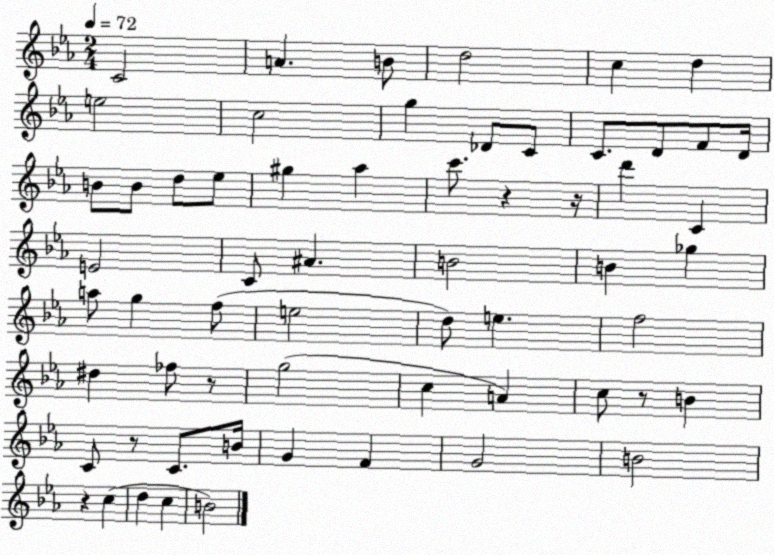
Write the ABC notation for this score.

X:1
T:
M:2/4
L:1/8
Q:1/4=72
K:Eb
C4 | =A3 =B | d4 | c2 d2 |
=e4 | c4 | g2 _D C | C3/2 D F D/2 |
=B =B d e | ^g2 a2 | c'3/2 z2 z/2 | d'2 C2 |
=E4 | C ^A3 | =B4 | =B2 _g2 |
=a g2 (f | =e4 | d) =e3 | f4 |
^d2 _f z | (g4 | c2 =A2) | c z =B2 |
C z C3/2 =B/2 | G2 F2 | G4 | =B4 |
z2 (c2 | d2 c2 | =B4) |]